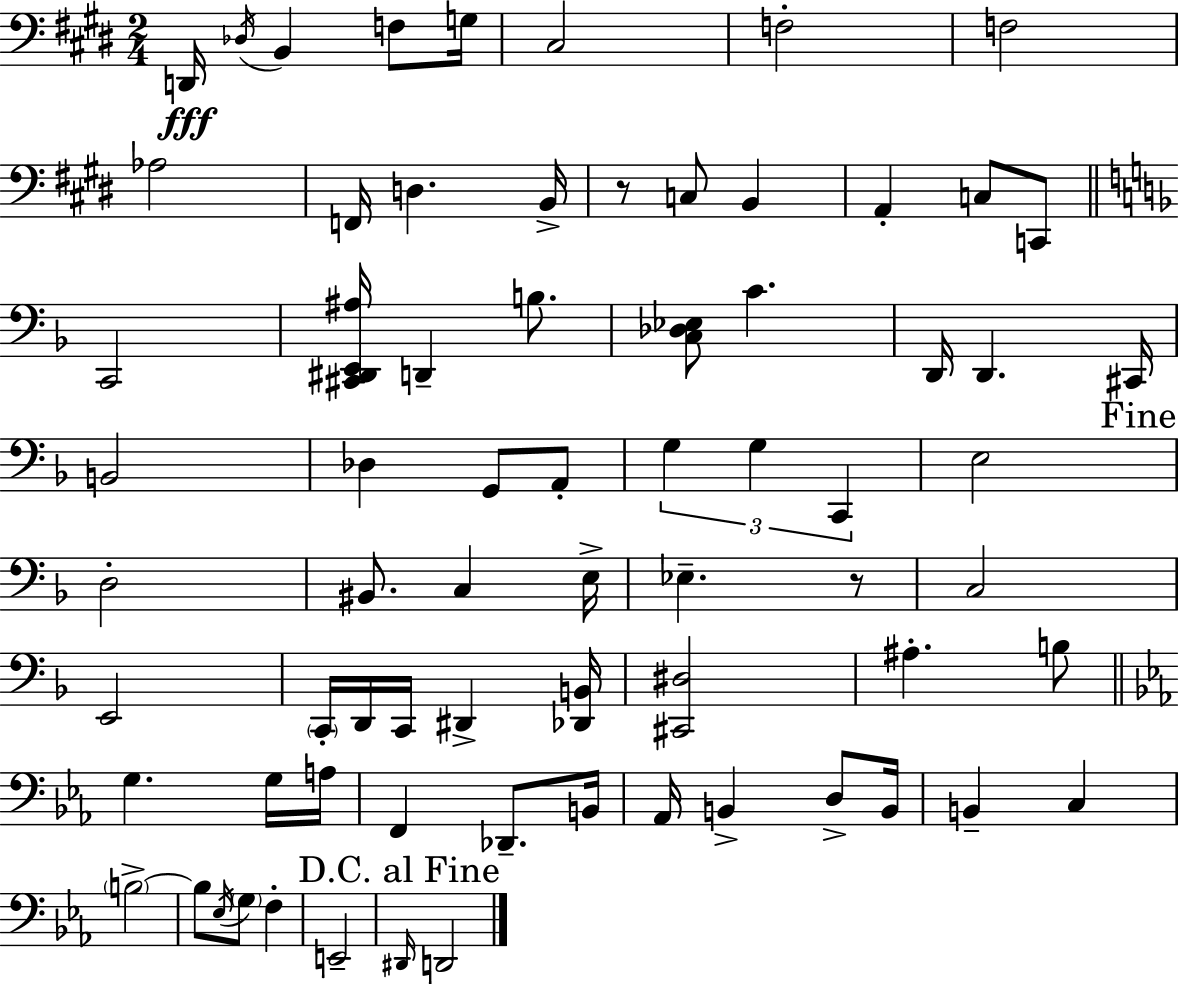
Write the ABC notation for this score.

X:1
T:
M:2/4
L:1/8
K:E clef=bass
!fff!=D,,/2 {/_D,/2} B,,2 =F, =G,/2 | C,4 | .=F,4 | =F,4 |
_A,4 | =F,,/2 =D,3 !accent!B,,/2 | z =C, B,,2 | .A,,2 =C, =C,, ||
K:Dm clef=bass
C,,4 | [^C,,^D,,E,,^A,]/2 !tenuto!=D,,2 =B,3/2 | [C,_D,_E,] C3 | D,,/2 D,,3 ^C,,/2 |
=B,,4 | _D,2 G,, .A,, | (3G,2 G,2 C,,2 | E,4 "^Fine"|
.D,4 | ^B,,3/2 C,2 !accent!E,/2 | !tenuto!_E,3 z | C,4 |
E,,4 | .C,,/2 D,,/2 C,,/2 !accent!^D,,2 [_D,,=B,,]/2 | [^C,,^D,]4 | .^A,3 =B, ||
K:Eb clef=bass
G,3 G,/2 =A,/2 | F,,2 !tenuto!_D,,3/2 =B,,/2 | A,,/2 !accent!=B,,2 !accent!D, =B,,/2 | !tenuto!=B,,2 C,2 |
!accent!=B,4- | =B, {/E,/2} G, .F,2 | !tenuto!=E,,4 | {^D,,/2} =D,,4 "^D.C. al Fine"|]